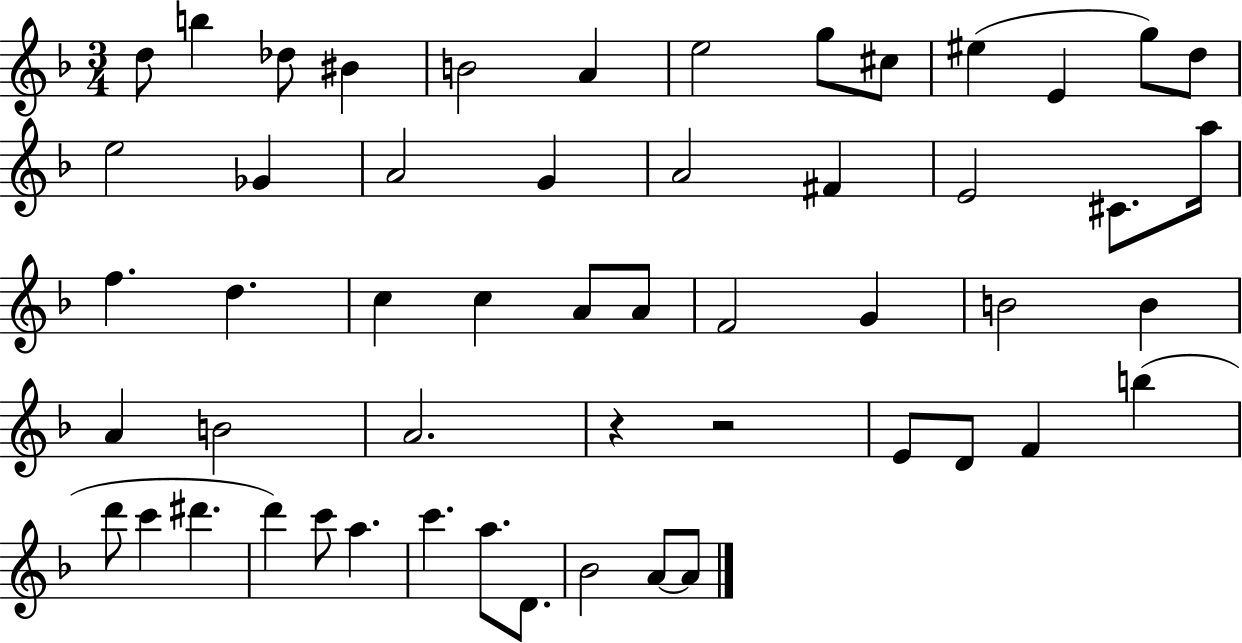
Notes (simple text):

D5/e B5/q Db5/e B#4/q B4/h A4/q E5/h G5/e C#5/e E#5/q E4/q G5/e D5/e E5/h Gb4/q A4/h G4/q A4/h F#4/q E4/h C#4/e. A5/s F5/q. D5/q. C5/q C5/q A4/e A4/e F4/h G4/q B4/h B4/q A4/q B4/h A4/h. R/q R/h E4/e D4/e F4/q B5/q D6/e C6/q D#6/q. D6/q C6/e A5/q. C6/q. A5/e. D4/e. Bb4/h A4/e A4/e